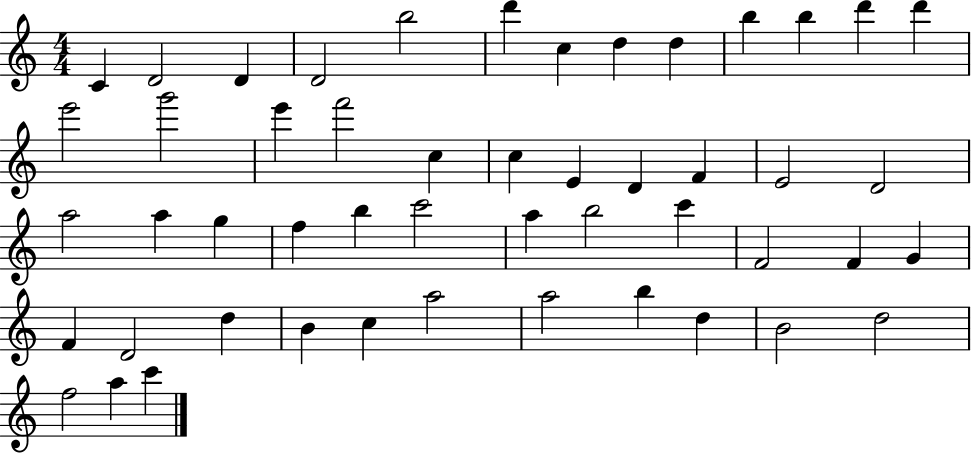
{
  \clef treble
  \numericTimeSignature
  \time 4/4
  \key c \major
  c'4 d'2 d'4 | d'2 b''2 | d'''4 c''4 d''4 d''4 | b''4 b''4 d'''4 d'''4 | \break e'''2 g'''2 | e'''4 f'''2 c''4 | c''4 e'4 d'4 f'4 | e'2 d'2 | \break a''2 a''4 g''4 | f''4 b''4 c'''2 | a''4 b''2 c'''4 | f'2 f'4 g'4 | \break f'4 d'2 d''4 | b'4 c''4 a''2 | a''2 b''4 d''4 | b'2 d''2 | \break f''2 a''4 c'''4 | \bar "|."
}